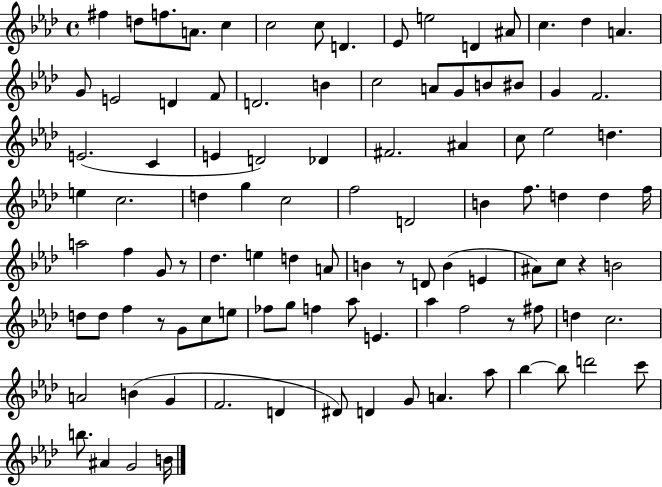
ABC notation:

X:1
T:
M:C
L:1/8
K:Ab
^f2 =d =f3/2 =A3/2 c2 | c4 c =D3 | E =e4 =D2 ^A | c3 d2 =A3 |
G =E4 =D2 F | =D6 =B2 | c4 =A G =B ^B | G2 F6 |
(=E6 C2 | =E2 =D4) _D2 | ^F6 ^A2 | c e4 =d3 |
=e2 c6 | =d2 g2 c4 | f4 =D4 | =B2 f3/2 =d2 =d2 f/2 |
=a4 f2 G z | d3 =e2 =d2 =A | =B2 z =D (=B2 =E2 | ^A) c z2 =B4 |
=d =d f2 z G c =e | _f g =f2 a =E3 | a2 f4 z ^f | =d2 c6 |
=A4 (=B2 G2 | F6 =D2 | ^D) =D2 G =A3 _a | b2- b =d'4 c' |
=b3/2 ^A2 G4 =B/2 |]